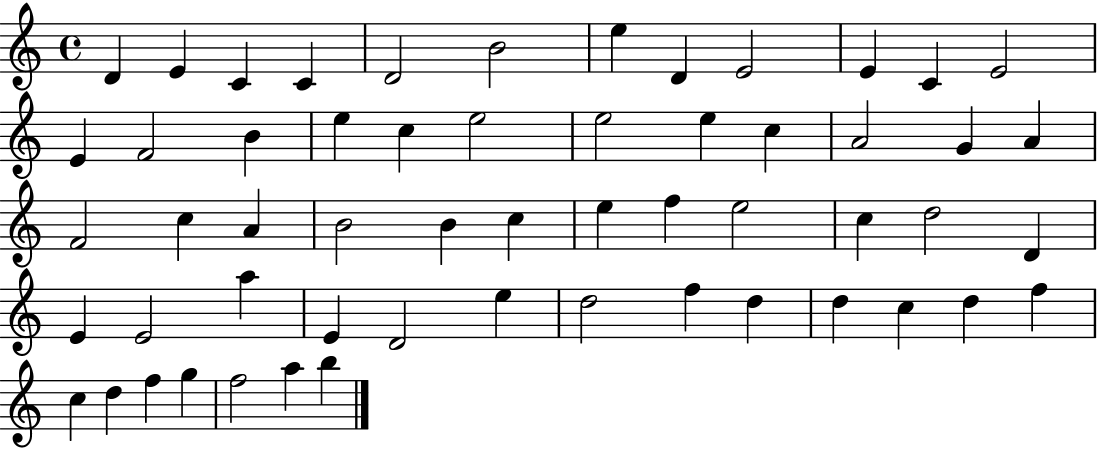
{
  \clef treble
  \time 4/4
  \defaultTimeSignature
  \key c \major
  d'4 e'4 c'4 c'4 | d'2 b'2 | e''4 d'4 e'2 | e'4 c'4 e'2 | \break e'4 f'2 b'4 | e''4 c''4 e''2 | e''2 e''4 c''4 | a'2 g'4 a'4 | \break f'2 c''4 a'4 | b'2 b'4 c''4 | e''4 f''4 e''2 | c''4 d''2 d'4 | \break e'4 e'2 a''4 | e'4 d'2 e''4 | d''2 f''4 d''4 | d''4 c''4 d''4 f''4 | \break c''4 d''4 f''4 g''4 | f''2 a''4 b''4 | \bar "|."
}